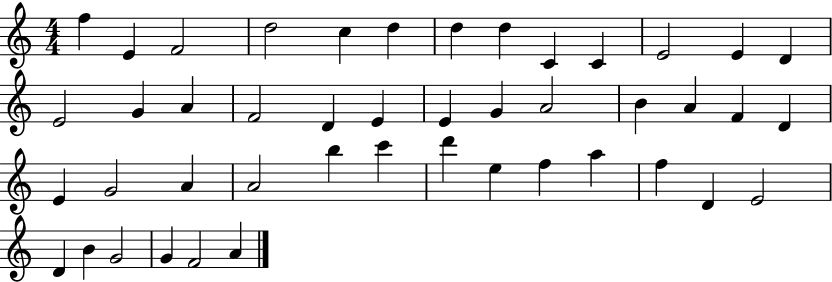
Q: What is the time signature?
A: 4/4